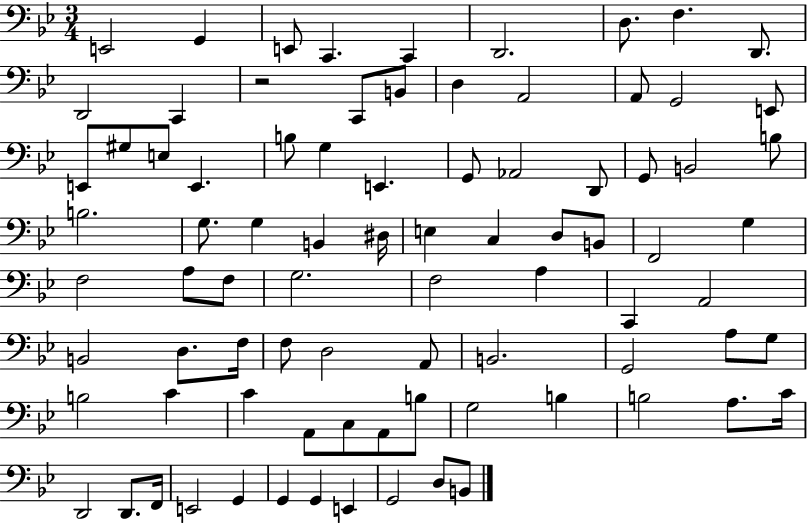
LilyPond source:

{
  \clef bass
  \numericTimeSignature
  \time 3/4
  \key bes \major
  e,2 g,4 | e,8 c,4. c,4 | d,2. | d8. f4. d,8. | \break d,2 c,4 | r2 c,8 b,8 | d4 a,2 | a,8 g,2 e,8 | \break e,8 gis8 e8 e,4. | b8 g4 e,4. | g,8 aes,2 d,8 | g,8 b,2 b8 | \break b2. | g8. g4 b,4 dis16 | e4 c4 d8 b,8 | f,2 g4 | \break f2 a8 f8 | g2. | f2 a4 | c,4 a,2 | \break b,2 d8. f16 | f8 d2 a,8 | b,2. | g,2 a8 g8 | \break b2 c'4 | c'4 a,8 c8 a,8 b8 | g2 b4 | b2 a8. c'16 | \break d,2 d,8. f,16 | e,2 g,4 | g,4 g,4 e,4 | g,2 d8 b,8 | \break \bar "|."
}